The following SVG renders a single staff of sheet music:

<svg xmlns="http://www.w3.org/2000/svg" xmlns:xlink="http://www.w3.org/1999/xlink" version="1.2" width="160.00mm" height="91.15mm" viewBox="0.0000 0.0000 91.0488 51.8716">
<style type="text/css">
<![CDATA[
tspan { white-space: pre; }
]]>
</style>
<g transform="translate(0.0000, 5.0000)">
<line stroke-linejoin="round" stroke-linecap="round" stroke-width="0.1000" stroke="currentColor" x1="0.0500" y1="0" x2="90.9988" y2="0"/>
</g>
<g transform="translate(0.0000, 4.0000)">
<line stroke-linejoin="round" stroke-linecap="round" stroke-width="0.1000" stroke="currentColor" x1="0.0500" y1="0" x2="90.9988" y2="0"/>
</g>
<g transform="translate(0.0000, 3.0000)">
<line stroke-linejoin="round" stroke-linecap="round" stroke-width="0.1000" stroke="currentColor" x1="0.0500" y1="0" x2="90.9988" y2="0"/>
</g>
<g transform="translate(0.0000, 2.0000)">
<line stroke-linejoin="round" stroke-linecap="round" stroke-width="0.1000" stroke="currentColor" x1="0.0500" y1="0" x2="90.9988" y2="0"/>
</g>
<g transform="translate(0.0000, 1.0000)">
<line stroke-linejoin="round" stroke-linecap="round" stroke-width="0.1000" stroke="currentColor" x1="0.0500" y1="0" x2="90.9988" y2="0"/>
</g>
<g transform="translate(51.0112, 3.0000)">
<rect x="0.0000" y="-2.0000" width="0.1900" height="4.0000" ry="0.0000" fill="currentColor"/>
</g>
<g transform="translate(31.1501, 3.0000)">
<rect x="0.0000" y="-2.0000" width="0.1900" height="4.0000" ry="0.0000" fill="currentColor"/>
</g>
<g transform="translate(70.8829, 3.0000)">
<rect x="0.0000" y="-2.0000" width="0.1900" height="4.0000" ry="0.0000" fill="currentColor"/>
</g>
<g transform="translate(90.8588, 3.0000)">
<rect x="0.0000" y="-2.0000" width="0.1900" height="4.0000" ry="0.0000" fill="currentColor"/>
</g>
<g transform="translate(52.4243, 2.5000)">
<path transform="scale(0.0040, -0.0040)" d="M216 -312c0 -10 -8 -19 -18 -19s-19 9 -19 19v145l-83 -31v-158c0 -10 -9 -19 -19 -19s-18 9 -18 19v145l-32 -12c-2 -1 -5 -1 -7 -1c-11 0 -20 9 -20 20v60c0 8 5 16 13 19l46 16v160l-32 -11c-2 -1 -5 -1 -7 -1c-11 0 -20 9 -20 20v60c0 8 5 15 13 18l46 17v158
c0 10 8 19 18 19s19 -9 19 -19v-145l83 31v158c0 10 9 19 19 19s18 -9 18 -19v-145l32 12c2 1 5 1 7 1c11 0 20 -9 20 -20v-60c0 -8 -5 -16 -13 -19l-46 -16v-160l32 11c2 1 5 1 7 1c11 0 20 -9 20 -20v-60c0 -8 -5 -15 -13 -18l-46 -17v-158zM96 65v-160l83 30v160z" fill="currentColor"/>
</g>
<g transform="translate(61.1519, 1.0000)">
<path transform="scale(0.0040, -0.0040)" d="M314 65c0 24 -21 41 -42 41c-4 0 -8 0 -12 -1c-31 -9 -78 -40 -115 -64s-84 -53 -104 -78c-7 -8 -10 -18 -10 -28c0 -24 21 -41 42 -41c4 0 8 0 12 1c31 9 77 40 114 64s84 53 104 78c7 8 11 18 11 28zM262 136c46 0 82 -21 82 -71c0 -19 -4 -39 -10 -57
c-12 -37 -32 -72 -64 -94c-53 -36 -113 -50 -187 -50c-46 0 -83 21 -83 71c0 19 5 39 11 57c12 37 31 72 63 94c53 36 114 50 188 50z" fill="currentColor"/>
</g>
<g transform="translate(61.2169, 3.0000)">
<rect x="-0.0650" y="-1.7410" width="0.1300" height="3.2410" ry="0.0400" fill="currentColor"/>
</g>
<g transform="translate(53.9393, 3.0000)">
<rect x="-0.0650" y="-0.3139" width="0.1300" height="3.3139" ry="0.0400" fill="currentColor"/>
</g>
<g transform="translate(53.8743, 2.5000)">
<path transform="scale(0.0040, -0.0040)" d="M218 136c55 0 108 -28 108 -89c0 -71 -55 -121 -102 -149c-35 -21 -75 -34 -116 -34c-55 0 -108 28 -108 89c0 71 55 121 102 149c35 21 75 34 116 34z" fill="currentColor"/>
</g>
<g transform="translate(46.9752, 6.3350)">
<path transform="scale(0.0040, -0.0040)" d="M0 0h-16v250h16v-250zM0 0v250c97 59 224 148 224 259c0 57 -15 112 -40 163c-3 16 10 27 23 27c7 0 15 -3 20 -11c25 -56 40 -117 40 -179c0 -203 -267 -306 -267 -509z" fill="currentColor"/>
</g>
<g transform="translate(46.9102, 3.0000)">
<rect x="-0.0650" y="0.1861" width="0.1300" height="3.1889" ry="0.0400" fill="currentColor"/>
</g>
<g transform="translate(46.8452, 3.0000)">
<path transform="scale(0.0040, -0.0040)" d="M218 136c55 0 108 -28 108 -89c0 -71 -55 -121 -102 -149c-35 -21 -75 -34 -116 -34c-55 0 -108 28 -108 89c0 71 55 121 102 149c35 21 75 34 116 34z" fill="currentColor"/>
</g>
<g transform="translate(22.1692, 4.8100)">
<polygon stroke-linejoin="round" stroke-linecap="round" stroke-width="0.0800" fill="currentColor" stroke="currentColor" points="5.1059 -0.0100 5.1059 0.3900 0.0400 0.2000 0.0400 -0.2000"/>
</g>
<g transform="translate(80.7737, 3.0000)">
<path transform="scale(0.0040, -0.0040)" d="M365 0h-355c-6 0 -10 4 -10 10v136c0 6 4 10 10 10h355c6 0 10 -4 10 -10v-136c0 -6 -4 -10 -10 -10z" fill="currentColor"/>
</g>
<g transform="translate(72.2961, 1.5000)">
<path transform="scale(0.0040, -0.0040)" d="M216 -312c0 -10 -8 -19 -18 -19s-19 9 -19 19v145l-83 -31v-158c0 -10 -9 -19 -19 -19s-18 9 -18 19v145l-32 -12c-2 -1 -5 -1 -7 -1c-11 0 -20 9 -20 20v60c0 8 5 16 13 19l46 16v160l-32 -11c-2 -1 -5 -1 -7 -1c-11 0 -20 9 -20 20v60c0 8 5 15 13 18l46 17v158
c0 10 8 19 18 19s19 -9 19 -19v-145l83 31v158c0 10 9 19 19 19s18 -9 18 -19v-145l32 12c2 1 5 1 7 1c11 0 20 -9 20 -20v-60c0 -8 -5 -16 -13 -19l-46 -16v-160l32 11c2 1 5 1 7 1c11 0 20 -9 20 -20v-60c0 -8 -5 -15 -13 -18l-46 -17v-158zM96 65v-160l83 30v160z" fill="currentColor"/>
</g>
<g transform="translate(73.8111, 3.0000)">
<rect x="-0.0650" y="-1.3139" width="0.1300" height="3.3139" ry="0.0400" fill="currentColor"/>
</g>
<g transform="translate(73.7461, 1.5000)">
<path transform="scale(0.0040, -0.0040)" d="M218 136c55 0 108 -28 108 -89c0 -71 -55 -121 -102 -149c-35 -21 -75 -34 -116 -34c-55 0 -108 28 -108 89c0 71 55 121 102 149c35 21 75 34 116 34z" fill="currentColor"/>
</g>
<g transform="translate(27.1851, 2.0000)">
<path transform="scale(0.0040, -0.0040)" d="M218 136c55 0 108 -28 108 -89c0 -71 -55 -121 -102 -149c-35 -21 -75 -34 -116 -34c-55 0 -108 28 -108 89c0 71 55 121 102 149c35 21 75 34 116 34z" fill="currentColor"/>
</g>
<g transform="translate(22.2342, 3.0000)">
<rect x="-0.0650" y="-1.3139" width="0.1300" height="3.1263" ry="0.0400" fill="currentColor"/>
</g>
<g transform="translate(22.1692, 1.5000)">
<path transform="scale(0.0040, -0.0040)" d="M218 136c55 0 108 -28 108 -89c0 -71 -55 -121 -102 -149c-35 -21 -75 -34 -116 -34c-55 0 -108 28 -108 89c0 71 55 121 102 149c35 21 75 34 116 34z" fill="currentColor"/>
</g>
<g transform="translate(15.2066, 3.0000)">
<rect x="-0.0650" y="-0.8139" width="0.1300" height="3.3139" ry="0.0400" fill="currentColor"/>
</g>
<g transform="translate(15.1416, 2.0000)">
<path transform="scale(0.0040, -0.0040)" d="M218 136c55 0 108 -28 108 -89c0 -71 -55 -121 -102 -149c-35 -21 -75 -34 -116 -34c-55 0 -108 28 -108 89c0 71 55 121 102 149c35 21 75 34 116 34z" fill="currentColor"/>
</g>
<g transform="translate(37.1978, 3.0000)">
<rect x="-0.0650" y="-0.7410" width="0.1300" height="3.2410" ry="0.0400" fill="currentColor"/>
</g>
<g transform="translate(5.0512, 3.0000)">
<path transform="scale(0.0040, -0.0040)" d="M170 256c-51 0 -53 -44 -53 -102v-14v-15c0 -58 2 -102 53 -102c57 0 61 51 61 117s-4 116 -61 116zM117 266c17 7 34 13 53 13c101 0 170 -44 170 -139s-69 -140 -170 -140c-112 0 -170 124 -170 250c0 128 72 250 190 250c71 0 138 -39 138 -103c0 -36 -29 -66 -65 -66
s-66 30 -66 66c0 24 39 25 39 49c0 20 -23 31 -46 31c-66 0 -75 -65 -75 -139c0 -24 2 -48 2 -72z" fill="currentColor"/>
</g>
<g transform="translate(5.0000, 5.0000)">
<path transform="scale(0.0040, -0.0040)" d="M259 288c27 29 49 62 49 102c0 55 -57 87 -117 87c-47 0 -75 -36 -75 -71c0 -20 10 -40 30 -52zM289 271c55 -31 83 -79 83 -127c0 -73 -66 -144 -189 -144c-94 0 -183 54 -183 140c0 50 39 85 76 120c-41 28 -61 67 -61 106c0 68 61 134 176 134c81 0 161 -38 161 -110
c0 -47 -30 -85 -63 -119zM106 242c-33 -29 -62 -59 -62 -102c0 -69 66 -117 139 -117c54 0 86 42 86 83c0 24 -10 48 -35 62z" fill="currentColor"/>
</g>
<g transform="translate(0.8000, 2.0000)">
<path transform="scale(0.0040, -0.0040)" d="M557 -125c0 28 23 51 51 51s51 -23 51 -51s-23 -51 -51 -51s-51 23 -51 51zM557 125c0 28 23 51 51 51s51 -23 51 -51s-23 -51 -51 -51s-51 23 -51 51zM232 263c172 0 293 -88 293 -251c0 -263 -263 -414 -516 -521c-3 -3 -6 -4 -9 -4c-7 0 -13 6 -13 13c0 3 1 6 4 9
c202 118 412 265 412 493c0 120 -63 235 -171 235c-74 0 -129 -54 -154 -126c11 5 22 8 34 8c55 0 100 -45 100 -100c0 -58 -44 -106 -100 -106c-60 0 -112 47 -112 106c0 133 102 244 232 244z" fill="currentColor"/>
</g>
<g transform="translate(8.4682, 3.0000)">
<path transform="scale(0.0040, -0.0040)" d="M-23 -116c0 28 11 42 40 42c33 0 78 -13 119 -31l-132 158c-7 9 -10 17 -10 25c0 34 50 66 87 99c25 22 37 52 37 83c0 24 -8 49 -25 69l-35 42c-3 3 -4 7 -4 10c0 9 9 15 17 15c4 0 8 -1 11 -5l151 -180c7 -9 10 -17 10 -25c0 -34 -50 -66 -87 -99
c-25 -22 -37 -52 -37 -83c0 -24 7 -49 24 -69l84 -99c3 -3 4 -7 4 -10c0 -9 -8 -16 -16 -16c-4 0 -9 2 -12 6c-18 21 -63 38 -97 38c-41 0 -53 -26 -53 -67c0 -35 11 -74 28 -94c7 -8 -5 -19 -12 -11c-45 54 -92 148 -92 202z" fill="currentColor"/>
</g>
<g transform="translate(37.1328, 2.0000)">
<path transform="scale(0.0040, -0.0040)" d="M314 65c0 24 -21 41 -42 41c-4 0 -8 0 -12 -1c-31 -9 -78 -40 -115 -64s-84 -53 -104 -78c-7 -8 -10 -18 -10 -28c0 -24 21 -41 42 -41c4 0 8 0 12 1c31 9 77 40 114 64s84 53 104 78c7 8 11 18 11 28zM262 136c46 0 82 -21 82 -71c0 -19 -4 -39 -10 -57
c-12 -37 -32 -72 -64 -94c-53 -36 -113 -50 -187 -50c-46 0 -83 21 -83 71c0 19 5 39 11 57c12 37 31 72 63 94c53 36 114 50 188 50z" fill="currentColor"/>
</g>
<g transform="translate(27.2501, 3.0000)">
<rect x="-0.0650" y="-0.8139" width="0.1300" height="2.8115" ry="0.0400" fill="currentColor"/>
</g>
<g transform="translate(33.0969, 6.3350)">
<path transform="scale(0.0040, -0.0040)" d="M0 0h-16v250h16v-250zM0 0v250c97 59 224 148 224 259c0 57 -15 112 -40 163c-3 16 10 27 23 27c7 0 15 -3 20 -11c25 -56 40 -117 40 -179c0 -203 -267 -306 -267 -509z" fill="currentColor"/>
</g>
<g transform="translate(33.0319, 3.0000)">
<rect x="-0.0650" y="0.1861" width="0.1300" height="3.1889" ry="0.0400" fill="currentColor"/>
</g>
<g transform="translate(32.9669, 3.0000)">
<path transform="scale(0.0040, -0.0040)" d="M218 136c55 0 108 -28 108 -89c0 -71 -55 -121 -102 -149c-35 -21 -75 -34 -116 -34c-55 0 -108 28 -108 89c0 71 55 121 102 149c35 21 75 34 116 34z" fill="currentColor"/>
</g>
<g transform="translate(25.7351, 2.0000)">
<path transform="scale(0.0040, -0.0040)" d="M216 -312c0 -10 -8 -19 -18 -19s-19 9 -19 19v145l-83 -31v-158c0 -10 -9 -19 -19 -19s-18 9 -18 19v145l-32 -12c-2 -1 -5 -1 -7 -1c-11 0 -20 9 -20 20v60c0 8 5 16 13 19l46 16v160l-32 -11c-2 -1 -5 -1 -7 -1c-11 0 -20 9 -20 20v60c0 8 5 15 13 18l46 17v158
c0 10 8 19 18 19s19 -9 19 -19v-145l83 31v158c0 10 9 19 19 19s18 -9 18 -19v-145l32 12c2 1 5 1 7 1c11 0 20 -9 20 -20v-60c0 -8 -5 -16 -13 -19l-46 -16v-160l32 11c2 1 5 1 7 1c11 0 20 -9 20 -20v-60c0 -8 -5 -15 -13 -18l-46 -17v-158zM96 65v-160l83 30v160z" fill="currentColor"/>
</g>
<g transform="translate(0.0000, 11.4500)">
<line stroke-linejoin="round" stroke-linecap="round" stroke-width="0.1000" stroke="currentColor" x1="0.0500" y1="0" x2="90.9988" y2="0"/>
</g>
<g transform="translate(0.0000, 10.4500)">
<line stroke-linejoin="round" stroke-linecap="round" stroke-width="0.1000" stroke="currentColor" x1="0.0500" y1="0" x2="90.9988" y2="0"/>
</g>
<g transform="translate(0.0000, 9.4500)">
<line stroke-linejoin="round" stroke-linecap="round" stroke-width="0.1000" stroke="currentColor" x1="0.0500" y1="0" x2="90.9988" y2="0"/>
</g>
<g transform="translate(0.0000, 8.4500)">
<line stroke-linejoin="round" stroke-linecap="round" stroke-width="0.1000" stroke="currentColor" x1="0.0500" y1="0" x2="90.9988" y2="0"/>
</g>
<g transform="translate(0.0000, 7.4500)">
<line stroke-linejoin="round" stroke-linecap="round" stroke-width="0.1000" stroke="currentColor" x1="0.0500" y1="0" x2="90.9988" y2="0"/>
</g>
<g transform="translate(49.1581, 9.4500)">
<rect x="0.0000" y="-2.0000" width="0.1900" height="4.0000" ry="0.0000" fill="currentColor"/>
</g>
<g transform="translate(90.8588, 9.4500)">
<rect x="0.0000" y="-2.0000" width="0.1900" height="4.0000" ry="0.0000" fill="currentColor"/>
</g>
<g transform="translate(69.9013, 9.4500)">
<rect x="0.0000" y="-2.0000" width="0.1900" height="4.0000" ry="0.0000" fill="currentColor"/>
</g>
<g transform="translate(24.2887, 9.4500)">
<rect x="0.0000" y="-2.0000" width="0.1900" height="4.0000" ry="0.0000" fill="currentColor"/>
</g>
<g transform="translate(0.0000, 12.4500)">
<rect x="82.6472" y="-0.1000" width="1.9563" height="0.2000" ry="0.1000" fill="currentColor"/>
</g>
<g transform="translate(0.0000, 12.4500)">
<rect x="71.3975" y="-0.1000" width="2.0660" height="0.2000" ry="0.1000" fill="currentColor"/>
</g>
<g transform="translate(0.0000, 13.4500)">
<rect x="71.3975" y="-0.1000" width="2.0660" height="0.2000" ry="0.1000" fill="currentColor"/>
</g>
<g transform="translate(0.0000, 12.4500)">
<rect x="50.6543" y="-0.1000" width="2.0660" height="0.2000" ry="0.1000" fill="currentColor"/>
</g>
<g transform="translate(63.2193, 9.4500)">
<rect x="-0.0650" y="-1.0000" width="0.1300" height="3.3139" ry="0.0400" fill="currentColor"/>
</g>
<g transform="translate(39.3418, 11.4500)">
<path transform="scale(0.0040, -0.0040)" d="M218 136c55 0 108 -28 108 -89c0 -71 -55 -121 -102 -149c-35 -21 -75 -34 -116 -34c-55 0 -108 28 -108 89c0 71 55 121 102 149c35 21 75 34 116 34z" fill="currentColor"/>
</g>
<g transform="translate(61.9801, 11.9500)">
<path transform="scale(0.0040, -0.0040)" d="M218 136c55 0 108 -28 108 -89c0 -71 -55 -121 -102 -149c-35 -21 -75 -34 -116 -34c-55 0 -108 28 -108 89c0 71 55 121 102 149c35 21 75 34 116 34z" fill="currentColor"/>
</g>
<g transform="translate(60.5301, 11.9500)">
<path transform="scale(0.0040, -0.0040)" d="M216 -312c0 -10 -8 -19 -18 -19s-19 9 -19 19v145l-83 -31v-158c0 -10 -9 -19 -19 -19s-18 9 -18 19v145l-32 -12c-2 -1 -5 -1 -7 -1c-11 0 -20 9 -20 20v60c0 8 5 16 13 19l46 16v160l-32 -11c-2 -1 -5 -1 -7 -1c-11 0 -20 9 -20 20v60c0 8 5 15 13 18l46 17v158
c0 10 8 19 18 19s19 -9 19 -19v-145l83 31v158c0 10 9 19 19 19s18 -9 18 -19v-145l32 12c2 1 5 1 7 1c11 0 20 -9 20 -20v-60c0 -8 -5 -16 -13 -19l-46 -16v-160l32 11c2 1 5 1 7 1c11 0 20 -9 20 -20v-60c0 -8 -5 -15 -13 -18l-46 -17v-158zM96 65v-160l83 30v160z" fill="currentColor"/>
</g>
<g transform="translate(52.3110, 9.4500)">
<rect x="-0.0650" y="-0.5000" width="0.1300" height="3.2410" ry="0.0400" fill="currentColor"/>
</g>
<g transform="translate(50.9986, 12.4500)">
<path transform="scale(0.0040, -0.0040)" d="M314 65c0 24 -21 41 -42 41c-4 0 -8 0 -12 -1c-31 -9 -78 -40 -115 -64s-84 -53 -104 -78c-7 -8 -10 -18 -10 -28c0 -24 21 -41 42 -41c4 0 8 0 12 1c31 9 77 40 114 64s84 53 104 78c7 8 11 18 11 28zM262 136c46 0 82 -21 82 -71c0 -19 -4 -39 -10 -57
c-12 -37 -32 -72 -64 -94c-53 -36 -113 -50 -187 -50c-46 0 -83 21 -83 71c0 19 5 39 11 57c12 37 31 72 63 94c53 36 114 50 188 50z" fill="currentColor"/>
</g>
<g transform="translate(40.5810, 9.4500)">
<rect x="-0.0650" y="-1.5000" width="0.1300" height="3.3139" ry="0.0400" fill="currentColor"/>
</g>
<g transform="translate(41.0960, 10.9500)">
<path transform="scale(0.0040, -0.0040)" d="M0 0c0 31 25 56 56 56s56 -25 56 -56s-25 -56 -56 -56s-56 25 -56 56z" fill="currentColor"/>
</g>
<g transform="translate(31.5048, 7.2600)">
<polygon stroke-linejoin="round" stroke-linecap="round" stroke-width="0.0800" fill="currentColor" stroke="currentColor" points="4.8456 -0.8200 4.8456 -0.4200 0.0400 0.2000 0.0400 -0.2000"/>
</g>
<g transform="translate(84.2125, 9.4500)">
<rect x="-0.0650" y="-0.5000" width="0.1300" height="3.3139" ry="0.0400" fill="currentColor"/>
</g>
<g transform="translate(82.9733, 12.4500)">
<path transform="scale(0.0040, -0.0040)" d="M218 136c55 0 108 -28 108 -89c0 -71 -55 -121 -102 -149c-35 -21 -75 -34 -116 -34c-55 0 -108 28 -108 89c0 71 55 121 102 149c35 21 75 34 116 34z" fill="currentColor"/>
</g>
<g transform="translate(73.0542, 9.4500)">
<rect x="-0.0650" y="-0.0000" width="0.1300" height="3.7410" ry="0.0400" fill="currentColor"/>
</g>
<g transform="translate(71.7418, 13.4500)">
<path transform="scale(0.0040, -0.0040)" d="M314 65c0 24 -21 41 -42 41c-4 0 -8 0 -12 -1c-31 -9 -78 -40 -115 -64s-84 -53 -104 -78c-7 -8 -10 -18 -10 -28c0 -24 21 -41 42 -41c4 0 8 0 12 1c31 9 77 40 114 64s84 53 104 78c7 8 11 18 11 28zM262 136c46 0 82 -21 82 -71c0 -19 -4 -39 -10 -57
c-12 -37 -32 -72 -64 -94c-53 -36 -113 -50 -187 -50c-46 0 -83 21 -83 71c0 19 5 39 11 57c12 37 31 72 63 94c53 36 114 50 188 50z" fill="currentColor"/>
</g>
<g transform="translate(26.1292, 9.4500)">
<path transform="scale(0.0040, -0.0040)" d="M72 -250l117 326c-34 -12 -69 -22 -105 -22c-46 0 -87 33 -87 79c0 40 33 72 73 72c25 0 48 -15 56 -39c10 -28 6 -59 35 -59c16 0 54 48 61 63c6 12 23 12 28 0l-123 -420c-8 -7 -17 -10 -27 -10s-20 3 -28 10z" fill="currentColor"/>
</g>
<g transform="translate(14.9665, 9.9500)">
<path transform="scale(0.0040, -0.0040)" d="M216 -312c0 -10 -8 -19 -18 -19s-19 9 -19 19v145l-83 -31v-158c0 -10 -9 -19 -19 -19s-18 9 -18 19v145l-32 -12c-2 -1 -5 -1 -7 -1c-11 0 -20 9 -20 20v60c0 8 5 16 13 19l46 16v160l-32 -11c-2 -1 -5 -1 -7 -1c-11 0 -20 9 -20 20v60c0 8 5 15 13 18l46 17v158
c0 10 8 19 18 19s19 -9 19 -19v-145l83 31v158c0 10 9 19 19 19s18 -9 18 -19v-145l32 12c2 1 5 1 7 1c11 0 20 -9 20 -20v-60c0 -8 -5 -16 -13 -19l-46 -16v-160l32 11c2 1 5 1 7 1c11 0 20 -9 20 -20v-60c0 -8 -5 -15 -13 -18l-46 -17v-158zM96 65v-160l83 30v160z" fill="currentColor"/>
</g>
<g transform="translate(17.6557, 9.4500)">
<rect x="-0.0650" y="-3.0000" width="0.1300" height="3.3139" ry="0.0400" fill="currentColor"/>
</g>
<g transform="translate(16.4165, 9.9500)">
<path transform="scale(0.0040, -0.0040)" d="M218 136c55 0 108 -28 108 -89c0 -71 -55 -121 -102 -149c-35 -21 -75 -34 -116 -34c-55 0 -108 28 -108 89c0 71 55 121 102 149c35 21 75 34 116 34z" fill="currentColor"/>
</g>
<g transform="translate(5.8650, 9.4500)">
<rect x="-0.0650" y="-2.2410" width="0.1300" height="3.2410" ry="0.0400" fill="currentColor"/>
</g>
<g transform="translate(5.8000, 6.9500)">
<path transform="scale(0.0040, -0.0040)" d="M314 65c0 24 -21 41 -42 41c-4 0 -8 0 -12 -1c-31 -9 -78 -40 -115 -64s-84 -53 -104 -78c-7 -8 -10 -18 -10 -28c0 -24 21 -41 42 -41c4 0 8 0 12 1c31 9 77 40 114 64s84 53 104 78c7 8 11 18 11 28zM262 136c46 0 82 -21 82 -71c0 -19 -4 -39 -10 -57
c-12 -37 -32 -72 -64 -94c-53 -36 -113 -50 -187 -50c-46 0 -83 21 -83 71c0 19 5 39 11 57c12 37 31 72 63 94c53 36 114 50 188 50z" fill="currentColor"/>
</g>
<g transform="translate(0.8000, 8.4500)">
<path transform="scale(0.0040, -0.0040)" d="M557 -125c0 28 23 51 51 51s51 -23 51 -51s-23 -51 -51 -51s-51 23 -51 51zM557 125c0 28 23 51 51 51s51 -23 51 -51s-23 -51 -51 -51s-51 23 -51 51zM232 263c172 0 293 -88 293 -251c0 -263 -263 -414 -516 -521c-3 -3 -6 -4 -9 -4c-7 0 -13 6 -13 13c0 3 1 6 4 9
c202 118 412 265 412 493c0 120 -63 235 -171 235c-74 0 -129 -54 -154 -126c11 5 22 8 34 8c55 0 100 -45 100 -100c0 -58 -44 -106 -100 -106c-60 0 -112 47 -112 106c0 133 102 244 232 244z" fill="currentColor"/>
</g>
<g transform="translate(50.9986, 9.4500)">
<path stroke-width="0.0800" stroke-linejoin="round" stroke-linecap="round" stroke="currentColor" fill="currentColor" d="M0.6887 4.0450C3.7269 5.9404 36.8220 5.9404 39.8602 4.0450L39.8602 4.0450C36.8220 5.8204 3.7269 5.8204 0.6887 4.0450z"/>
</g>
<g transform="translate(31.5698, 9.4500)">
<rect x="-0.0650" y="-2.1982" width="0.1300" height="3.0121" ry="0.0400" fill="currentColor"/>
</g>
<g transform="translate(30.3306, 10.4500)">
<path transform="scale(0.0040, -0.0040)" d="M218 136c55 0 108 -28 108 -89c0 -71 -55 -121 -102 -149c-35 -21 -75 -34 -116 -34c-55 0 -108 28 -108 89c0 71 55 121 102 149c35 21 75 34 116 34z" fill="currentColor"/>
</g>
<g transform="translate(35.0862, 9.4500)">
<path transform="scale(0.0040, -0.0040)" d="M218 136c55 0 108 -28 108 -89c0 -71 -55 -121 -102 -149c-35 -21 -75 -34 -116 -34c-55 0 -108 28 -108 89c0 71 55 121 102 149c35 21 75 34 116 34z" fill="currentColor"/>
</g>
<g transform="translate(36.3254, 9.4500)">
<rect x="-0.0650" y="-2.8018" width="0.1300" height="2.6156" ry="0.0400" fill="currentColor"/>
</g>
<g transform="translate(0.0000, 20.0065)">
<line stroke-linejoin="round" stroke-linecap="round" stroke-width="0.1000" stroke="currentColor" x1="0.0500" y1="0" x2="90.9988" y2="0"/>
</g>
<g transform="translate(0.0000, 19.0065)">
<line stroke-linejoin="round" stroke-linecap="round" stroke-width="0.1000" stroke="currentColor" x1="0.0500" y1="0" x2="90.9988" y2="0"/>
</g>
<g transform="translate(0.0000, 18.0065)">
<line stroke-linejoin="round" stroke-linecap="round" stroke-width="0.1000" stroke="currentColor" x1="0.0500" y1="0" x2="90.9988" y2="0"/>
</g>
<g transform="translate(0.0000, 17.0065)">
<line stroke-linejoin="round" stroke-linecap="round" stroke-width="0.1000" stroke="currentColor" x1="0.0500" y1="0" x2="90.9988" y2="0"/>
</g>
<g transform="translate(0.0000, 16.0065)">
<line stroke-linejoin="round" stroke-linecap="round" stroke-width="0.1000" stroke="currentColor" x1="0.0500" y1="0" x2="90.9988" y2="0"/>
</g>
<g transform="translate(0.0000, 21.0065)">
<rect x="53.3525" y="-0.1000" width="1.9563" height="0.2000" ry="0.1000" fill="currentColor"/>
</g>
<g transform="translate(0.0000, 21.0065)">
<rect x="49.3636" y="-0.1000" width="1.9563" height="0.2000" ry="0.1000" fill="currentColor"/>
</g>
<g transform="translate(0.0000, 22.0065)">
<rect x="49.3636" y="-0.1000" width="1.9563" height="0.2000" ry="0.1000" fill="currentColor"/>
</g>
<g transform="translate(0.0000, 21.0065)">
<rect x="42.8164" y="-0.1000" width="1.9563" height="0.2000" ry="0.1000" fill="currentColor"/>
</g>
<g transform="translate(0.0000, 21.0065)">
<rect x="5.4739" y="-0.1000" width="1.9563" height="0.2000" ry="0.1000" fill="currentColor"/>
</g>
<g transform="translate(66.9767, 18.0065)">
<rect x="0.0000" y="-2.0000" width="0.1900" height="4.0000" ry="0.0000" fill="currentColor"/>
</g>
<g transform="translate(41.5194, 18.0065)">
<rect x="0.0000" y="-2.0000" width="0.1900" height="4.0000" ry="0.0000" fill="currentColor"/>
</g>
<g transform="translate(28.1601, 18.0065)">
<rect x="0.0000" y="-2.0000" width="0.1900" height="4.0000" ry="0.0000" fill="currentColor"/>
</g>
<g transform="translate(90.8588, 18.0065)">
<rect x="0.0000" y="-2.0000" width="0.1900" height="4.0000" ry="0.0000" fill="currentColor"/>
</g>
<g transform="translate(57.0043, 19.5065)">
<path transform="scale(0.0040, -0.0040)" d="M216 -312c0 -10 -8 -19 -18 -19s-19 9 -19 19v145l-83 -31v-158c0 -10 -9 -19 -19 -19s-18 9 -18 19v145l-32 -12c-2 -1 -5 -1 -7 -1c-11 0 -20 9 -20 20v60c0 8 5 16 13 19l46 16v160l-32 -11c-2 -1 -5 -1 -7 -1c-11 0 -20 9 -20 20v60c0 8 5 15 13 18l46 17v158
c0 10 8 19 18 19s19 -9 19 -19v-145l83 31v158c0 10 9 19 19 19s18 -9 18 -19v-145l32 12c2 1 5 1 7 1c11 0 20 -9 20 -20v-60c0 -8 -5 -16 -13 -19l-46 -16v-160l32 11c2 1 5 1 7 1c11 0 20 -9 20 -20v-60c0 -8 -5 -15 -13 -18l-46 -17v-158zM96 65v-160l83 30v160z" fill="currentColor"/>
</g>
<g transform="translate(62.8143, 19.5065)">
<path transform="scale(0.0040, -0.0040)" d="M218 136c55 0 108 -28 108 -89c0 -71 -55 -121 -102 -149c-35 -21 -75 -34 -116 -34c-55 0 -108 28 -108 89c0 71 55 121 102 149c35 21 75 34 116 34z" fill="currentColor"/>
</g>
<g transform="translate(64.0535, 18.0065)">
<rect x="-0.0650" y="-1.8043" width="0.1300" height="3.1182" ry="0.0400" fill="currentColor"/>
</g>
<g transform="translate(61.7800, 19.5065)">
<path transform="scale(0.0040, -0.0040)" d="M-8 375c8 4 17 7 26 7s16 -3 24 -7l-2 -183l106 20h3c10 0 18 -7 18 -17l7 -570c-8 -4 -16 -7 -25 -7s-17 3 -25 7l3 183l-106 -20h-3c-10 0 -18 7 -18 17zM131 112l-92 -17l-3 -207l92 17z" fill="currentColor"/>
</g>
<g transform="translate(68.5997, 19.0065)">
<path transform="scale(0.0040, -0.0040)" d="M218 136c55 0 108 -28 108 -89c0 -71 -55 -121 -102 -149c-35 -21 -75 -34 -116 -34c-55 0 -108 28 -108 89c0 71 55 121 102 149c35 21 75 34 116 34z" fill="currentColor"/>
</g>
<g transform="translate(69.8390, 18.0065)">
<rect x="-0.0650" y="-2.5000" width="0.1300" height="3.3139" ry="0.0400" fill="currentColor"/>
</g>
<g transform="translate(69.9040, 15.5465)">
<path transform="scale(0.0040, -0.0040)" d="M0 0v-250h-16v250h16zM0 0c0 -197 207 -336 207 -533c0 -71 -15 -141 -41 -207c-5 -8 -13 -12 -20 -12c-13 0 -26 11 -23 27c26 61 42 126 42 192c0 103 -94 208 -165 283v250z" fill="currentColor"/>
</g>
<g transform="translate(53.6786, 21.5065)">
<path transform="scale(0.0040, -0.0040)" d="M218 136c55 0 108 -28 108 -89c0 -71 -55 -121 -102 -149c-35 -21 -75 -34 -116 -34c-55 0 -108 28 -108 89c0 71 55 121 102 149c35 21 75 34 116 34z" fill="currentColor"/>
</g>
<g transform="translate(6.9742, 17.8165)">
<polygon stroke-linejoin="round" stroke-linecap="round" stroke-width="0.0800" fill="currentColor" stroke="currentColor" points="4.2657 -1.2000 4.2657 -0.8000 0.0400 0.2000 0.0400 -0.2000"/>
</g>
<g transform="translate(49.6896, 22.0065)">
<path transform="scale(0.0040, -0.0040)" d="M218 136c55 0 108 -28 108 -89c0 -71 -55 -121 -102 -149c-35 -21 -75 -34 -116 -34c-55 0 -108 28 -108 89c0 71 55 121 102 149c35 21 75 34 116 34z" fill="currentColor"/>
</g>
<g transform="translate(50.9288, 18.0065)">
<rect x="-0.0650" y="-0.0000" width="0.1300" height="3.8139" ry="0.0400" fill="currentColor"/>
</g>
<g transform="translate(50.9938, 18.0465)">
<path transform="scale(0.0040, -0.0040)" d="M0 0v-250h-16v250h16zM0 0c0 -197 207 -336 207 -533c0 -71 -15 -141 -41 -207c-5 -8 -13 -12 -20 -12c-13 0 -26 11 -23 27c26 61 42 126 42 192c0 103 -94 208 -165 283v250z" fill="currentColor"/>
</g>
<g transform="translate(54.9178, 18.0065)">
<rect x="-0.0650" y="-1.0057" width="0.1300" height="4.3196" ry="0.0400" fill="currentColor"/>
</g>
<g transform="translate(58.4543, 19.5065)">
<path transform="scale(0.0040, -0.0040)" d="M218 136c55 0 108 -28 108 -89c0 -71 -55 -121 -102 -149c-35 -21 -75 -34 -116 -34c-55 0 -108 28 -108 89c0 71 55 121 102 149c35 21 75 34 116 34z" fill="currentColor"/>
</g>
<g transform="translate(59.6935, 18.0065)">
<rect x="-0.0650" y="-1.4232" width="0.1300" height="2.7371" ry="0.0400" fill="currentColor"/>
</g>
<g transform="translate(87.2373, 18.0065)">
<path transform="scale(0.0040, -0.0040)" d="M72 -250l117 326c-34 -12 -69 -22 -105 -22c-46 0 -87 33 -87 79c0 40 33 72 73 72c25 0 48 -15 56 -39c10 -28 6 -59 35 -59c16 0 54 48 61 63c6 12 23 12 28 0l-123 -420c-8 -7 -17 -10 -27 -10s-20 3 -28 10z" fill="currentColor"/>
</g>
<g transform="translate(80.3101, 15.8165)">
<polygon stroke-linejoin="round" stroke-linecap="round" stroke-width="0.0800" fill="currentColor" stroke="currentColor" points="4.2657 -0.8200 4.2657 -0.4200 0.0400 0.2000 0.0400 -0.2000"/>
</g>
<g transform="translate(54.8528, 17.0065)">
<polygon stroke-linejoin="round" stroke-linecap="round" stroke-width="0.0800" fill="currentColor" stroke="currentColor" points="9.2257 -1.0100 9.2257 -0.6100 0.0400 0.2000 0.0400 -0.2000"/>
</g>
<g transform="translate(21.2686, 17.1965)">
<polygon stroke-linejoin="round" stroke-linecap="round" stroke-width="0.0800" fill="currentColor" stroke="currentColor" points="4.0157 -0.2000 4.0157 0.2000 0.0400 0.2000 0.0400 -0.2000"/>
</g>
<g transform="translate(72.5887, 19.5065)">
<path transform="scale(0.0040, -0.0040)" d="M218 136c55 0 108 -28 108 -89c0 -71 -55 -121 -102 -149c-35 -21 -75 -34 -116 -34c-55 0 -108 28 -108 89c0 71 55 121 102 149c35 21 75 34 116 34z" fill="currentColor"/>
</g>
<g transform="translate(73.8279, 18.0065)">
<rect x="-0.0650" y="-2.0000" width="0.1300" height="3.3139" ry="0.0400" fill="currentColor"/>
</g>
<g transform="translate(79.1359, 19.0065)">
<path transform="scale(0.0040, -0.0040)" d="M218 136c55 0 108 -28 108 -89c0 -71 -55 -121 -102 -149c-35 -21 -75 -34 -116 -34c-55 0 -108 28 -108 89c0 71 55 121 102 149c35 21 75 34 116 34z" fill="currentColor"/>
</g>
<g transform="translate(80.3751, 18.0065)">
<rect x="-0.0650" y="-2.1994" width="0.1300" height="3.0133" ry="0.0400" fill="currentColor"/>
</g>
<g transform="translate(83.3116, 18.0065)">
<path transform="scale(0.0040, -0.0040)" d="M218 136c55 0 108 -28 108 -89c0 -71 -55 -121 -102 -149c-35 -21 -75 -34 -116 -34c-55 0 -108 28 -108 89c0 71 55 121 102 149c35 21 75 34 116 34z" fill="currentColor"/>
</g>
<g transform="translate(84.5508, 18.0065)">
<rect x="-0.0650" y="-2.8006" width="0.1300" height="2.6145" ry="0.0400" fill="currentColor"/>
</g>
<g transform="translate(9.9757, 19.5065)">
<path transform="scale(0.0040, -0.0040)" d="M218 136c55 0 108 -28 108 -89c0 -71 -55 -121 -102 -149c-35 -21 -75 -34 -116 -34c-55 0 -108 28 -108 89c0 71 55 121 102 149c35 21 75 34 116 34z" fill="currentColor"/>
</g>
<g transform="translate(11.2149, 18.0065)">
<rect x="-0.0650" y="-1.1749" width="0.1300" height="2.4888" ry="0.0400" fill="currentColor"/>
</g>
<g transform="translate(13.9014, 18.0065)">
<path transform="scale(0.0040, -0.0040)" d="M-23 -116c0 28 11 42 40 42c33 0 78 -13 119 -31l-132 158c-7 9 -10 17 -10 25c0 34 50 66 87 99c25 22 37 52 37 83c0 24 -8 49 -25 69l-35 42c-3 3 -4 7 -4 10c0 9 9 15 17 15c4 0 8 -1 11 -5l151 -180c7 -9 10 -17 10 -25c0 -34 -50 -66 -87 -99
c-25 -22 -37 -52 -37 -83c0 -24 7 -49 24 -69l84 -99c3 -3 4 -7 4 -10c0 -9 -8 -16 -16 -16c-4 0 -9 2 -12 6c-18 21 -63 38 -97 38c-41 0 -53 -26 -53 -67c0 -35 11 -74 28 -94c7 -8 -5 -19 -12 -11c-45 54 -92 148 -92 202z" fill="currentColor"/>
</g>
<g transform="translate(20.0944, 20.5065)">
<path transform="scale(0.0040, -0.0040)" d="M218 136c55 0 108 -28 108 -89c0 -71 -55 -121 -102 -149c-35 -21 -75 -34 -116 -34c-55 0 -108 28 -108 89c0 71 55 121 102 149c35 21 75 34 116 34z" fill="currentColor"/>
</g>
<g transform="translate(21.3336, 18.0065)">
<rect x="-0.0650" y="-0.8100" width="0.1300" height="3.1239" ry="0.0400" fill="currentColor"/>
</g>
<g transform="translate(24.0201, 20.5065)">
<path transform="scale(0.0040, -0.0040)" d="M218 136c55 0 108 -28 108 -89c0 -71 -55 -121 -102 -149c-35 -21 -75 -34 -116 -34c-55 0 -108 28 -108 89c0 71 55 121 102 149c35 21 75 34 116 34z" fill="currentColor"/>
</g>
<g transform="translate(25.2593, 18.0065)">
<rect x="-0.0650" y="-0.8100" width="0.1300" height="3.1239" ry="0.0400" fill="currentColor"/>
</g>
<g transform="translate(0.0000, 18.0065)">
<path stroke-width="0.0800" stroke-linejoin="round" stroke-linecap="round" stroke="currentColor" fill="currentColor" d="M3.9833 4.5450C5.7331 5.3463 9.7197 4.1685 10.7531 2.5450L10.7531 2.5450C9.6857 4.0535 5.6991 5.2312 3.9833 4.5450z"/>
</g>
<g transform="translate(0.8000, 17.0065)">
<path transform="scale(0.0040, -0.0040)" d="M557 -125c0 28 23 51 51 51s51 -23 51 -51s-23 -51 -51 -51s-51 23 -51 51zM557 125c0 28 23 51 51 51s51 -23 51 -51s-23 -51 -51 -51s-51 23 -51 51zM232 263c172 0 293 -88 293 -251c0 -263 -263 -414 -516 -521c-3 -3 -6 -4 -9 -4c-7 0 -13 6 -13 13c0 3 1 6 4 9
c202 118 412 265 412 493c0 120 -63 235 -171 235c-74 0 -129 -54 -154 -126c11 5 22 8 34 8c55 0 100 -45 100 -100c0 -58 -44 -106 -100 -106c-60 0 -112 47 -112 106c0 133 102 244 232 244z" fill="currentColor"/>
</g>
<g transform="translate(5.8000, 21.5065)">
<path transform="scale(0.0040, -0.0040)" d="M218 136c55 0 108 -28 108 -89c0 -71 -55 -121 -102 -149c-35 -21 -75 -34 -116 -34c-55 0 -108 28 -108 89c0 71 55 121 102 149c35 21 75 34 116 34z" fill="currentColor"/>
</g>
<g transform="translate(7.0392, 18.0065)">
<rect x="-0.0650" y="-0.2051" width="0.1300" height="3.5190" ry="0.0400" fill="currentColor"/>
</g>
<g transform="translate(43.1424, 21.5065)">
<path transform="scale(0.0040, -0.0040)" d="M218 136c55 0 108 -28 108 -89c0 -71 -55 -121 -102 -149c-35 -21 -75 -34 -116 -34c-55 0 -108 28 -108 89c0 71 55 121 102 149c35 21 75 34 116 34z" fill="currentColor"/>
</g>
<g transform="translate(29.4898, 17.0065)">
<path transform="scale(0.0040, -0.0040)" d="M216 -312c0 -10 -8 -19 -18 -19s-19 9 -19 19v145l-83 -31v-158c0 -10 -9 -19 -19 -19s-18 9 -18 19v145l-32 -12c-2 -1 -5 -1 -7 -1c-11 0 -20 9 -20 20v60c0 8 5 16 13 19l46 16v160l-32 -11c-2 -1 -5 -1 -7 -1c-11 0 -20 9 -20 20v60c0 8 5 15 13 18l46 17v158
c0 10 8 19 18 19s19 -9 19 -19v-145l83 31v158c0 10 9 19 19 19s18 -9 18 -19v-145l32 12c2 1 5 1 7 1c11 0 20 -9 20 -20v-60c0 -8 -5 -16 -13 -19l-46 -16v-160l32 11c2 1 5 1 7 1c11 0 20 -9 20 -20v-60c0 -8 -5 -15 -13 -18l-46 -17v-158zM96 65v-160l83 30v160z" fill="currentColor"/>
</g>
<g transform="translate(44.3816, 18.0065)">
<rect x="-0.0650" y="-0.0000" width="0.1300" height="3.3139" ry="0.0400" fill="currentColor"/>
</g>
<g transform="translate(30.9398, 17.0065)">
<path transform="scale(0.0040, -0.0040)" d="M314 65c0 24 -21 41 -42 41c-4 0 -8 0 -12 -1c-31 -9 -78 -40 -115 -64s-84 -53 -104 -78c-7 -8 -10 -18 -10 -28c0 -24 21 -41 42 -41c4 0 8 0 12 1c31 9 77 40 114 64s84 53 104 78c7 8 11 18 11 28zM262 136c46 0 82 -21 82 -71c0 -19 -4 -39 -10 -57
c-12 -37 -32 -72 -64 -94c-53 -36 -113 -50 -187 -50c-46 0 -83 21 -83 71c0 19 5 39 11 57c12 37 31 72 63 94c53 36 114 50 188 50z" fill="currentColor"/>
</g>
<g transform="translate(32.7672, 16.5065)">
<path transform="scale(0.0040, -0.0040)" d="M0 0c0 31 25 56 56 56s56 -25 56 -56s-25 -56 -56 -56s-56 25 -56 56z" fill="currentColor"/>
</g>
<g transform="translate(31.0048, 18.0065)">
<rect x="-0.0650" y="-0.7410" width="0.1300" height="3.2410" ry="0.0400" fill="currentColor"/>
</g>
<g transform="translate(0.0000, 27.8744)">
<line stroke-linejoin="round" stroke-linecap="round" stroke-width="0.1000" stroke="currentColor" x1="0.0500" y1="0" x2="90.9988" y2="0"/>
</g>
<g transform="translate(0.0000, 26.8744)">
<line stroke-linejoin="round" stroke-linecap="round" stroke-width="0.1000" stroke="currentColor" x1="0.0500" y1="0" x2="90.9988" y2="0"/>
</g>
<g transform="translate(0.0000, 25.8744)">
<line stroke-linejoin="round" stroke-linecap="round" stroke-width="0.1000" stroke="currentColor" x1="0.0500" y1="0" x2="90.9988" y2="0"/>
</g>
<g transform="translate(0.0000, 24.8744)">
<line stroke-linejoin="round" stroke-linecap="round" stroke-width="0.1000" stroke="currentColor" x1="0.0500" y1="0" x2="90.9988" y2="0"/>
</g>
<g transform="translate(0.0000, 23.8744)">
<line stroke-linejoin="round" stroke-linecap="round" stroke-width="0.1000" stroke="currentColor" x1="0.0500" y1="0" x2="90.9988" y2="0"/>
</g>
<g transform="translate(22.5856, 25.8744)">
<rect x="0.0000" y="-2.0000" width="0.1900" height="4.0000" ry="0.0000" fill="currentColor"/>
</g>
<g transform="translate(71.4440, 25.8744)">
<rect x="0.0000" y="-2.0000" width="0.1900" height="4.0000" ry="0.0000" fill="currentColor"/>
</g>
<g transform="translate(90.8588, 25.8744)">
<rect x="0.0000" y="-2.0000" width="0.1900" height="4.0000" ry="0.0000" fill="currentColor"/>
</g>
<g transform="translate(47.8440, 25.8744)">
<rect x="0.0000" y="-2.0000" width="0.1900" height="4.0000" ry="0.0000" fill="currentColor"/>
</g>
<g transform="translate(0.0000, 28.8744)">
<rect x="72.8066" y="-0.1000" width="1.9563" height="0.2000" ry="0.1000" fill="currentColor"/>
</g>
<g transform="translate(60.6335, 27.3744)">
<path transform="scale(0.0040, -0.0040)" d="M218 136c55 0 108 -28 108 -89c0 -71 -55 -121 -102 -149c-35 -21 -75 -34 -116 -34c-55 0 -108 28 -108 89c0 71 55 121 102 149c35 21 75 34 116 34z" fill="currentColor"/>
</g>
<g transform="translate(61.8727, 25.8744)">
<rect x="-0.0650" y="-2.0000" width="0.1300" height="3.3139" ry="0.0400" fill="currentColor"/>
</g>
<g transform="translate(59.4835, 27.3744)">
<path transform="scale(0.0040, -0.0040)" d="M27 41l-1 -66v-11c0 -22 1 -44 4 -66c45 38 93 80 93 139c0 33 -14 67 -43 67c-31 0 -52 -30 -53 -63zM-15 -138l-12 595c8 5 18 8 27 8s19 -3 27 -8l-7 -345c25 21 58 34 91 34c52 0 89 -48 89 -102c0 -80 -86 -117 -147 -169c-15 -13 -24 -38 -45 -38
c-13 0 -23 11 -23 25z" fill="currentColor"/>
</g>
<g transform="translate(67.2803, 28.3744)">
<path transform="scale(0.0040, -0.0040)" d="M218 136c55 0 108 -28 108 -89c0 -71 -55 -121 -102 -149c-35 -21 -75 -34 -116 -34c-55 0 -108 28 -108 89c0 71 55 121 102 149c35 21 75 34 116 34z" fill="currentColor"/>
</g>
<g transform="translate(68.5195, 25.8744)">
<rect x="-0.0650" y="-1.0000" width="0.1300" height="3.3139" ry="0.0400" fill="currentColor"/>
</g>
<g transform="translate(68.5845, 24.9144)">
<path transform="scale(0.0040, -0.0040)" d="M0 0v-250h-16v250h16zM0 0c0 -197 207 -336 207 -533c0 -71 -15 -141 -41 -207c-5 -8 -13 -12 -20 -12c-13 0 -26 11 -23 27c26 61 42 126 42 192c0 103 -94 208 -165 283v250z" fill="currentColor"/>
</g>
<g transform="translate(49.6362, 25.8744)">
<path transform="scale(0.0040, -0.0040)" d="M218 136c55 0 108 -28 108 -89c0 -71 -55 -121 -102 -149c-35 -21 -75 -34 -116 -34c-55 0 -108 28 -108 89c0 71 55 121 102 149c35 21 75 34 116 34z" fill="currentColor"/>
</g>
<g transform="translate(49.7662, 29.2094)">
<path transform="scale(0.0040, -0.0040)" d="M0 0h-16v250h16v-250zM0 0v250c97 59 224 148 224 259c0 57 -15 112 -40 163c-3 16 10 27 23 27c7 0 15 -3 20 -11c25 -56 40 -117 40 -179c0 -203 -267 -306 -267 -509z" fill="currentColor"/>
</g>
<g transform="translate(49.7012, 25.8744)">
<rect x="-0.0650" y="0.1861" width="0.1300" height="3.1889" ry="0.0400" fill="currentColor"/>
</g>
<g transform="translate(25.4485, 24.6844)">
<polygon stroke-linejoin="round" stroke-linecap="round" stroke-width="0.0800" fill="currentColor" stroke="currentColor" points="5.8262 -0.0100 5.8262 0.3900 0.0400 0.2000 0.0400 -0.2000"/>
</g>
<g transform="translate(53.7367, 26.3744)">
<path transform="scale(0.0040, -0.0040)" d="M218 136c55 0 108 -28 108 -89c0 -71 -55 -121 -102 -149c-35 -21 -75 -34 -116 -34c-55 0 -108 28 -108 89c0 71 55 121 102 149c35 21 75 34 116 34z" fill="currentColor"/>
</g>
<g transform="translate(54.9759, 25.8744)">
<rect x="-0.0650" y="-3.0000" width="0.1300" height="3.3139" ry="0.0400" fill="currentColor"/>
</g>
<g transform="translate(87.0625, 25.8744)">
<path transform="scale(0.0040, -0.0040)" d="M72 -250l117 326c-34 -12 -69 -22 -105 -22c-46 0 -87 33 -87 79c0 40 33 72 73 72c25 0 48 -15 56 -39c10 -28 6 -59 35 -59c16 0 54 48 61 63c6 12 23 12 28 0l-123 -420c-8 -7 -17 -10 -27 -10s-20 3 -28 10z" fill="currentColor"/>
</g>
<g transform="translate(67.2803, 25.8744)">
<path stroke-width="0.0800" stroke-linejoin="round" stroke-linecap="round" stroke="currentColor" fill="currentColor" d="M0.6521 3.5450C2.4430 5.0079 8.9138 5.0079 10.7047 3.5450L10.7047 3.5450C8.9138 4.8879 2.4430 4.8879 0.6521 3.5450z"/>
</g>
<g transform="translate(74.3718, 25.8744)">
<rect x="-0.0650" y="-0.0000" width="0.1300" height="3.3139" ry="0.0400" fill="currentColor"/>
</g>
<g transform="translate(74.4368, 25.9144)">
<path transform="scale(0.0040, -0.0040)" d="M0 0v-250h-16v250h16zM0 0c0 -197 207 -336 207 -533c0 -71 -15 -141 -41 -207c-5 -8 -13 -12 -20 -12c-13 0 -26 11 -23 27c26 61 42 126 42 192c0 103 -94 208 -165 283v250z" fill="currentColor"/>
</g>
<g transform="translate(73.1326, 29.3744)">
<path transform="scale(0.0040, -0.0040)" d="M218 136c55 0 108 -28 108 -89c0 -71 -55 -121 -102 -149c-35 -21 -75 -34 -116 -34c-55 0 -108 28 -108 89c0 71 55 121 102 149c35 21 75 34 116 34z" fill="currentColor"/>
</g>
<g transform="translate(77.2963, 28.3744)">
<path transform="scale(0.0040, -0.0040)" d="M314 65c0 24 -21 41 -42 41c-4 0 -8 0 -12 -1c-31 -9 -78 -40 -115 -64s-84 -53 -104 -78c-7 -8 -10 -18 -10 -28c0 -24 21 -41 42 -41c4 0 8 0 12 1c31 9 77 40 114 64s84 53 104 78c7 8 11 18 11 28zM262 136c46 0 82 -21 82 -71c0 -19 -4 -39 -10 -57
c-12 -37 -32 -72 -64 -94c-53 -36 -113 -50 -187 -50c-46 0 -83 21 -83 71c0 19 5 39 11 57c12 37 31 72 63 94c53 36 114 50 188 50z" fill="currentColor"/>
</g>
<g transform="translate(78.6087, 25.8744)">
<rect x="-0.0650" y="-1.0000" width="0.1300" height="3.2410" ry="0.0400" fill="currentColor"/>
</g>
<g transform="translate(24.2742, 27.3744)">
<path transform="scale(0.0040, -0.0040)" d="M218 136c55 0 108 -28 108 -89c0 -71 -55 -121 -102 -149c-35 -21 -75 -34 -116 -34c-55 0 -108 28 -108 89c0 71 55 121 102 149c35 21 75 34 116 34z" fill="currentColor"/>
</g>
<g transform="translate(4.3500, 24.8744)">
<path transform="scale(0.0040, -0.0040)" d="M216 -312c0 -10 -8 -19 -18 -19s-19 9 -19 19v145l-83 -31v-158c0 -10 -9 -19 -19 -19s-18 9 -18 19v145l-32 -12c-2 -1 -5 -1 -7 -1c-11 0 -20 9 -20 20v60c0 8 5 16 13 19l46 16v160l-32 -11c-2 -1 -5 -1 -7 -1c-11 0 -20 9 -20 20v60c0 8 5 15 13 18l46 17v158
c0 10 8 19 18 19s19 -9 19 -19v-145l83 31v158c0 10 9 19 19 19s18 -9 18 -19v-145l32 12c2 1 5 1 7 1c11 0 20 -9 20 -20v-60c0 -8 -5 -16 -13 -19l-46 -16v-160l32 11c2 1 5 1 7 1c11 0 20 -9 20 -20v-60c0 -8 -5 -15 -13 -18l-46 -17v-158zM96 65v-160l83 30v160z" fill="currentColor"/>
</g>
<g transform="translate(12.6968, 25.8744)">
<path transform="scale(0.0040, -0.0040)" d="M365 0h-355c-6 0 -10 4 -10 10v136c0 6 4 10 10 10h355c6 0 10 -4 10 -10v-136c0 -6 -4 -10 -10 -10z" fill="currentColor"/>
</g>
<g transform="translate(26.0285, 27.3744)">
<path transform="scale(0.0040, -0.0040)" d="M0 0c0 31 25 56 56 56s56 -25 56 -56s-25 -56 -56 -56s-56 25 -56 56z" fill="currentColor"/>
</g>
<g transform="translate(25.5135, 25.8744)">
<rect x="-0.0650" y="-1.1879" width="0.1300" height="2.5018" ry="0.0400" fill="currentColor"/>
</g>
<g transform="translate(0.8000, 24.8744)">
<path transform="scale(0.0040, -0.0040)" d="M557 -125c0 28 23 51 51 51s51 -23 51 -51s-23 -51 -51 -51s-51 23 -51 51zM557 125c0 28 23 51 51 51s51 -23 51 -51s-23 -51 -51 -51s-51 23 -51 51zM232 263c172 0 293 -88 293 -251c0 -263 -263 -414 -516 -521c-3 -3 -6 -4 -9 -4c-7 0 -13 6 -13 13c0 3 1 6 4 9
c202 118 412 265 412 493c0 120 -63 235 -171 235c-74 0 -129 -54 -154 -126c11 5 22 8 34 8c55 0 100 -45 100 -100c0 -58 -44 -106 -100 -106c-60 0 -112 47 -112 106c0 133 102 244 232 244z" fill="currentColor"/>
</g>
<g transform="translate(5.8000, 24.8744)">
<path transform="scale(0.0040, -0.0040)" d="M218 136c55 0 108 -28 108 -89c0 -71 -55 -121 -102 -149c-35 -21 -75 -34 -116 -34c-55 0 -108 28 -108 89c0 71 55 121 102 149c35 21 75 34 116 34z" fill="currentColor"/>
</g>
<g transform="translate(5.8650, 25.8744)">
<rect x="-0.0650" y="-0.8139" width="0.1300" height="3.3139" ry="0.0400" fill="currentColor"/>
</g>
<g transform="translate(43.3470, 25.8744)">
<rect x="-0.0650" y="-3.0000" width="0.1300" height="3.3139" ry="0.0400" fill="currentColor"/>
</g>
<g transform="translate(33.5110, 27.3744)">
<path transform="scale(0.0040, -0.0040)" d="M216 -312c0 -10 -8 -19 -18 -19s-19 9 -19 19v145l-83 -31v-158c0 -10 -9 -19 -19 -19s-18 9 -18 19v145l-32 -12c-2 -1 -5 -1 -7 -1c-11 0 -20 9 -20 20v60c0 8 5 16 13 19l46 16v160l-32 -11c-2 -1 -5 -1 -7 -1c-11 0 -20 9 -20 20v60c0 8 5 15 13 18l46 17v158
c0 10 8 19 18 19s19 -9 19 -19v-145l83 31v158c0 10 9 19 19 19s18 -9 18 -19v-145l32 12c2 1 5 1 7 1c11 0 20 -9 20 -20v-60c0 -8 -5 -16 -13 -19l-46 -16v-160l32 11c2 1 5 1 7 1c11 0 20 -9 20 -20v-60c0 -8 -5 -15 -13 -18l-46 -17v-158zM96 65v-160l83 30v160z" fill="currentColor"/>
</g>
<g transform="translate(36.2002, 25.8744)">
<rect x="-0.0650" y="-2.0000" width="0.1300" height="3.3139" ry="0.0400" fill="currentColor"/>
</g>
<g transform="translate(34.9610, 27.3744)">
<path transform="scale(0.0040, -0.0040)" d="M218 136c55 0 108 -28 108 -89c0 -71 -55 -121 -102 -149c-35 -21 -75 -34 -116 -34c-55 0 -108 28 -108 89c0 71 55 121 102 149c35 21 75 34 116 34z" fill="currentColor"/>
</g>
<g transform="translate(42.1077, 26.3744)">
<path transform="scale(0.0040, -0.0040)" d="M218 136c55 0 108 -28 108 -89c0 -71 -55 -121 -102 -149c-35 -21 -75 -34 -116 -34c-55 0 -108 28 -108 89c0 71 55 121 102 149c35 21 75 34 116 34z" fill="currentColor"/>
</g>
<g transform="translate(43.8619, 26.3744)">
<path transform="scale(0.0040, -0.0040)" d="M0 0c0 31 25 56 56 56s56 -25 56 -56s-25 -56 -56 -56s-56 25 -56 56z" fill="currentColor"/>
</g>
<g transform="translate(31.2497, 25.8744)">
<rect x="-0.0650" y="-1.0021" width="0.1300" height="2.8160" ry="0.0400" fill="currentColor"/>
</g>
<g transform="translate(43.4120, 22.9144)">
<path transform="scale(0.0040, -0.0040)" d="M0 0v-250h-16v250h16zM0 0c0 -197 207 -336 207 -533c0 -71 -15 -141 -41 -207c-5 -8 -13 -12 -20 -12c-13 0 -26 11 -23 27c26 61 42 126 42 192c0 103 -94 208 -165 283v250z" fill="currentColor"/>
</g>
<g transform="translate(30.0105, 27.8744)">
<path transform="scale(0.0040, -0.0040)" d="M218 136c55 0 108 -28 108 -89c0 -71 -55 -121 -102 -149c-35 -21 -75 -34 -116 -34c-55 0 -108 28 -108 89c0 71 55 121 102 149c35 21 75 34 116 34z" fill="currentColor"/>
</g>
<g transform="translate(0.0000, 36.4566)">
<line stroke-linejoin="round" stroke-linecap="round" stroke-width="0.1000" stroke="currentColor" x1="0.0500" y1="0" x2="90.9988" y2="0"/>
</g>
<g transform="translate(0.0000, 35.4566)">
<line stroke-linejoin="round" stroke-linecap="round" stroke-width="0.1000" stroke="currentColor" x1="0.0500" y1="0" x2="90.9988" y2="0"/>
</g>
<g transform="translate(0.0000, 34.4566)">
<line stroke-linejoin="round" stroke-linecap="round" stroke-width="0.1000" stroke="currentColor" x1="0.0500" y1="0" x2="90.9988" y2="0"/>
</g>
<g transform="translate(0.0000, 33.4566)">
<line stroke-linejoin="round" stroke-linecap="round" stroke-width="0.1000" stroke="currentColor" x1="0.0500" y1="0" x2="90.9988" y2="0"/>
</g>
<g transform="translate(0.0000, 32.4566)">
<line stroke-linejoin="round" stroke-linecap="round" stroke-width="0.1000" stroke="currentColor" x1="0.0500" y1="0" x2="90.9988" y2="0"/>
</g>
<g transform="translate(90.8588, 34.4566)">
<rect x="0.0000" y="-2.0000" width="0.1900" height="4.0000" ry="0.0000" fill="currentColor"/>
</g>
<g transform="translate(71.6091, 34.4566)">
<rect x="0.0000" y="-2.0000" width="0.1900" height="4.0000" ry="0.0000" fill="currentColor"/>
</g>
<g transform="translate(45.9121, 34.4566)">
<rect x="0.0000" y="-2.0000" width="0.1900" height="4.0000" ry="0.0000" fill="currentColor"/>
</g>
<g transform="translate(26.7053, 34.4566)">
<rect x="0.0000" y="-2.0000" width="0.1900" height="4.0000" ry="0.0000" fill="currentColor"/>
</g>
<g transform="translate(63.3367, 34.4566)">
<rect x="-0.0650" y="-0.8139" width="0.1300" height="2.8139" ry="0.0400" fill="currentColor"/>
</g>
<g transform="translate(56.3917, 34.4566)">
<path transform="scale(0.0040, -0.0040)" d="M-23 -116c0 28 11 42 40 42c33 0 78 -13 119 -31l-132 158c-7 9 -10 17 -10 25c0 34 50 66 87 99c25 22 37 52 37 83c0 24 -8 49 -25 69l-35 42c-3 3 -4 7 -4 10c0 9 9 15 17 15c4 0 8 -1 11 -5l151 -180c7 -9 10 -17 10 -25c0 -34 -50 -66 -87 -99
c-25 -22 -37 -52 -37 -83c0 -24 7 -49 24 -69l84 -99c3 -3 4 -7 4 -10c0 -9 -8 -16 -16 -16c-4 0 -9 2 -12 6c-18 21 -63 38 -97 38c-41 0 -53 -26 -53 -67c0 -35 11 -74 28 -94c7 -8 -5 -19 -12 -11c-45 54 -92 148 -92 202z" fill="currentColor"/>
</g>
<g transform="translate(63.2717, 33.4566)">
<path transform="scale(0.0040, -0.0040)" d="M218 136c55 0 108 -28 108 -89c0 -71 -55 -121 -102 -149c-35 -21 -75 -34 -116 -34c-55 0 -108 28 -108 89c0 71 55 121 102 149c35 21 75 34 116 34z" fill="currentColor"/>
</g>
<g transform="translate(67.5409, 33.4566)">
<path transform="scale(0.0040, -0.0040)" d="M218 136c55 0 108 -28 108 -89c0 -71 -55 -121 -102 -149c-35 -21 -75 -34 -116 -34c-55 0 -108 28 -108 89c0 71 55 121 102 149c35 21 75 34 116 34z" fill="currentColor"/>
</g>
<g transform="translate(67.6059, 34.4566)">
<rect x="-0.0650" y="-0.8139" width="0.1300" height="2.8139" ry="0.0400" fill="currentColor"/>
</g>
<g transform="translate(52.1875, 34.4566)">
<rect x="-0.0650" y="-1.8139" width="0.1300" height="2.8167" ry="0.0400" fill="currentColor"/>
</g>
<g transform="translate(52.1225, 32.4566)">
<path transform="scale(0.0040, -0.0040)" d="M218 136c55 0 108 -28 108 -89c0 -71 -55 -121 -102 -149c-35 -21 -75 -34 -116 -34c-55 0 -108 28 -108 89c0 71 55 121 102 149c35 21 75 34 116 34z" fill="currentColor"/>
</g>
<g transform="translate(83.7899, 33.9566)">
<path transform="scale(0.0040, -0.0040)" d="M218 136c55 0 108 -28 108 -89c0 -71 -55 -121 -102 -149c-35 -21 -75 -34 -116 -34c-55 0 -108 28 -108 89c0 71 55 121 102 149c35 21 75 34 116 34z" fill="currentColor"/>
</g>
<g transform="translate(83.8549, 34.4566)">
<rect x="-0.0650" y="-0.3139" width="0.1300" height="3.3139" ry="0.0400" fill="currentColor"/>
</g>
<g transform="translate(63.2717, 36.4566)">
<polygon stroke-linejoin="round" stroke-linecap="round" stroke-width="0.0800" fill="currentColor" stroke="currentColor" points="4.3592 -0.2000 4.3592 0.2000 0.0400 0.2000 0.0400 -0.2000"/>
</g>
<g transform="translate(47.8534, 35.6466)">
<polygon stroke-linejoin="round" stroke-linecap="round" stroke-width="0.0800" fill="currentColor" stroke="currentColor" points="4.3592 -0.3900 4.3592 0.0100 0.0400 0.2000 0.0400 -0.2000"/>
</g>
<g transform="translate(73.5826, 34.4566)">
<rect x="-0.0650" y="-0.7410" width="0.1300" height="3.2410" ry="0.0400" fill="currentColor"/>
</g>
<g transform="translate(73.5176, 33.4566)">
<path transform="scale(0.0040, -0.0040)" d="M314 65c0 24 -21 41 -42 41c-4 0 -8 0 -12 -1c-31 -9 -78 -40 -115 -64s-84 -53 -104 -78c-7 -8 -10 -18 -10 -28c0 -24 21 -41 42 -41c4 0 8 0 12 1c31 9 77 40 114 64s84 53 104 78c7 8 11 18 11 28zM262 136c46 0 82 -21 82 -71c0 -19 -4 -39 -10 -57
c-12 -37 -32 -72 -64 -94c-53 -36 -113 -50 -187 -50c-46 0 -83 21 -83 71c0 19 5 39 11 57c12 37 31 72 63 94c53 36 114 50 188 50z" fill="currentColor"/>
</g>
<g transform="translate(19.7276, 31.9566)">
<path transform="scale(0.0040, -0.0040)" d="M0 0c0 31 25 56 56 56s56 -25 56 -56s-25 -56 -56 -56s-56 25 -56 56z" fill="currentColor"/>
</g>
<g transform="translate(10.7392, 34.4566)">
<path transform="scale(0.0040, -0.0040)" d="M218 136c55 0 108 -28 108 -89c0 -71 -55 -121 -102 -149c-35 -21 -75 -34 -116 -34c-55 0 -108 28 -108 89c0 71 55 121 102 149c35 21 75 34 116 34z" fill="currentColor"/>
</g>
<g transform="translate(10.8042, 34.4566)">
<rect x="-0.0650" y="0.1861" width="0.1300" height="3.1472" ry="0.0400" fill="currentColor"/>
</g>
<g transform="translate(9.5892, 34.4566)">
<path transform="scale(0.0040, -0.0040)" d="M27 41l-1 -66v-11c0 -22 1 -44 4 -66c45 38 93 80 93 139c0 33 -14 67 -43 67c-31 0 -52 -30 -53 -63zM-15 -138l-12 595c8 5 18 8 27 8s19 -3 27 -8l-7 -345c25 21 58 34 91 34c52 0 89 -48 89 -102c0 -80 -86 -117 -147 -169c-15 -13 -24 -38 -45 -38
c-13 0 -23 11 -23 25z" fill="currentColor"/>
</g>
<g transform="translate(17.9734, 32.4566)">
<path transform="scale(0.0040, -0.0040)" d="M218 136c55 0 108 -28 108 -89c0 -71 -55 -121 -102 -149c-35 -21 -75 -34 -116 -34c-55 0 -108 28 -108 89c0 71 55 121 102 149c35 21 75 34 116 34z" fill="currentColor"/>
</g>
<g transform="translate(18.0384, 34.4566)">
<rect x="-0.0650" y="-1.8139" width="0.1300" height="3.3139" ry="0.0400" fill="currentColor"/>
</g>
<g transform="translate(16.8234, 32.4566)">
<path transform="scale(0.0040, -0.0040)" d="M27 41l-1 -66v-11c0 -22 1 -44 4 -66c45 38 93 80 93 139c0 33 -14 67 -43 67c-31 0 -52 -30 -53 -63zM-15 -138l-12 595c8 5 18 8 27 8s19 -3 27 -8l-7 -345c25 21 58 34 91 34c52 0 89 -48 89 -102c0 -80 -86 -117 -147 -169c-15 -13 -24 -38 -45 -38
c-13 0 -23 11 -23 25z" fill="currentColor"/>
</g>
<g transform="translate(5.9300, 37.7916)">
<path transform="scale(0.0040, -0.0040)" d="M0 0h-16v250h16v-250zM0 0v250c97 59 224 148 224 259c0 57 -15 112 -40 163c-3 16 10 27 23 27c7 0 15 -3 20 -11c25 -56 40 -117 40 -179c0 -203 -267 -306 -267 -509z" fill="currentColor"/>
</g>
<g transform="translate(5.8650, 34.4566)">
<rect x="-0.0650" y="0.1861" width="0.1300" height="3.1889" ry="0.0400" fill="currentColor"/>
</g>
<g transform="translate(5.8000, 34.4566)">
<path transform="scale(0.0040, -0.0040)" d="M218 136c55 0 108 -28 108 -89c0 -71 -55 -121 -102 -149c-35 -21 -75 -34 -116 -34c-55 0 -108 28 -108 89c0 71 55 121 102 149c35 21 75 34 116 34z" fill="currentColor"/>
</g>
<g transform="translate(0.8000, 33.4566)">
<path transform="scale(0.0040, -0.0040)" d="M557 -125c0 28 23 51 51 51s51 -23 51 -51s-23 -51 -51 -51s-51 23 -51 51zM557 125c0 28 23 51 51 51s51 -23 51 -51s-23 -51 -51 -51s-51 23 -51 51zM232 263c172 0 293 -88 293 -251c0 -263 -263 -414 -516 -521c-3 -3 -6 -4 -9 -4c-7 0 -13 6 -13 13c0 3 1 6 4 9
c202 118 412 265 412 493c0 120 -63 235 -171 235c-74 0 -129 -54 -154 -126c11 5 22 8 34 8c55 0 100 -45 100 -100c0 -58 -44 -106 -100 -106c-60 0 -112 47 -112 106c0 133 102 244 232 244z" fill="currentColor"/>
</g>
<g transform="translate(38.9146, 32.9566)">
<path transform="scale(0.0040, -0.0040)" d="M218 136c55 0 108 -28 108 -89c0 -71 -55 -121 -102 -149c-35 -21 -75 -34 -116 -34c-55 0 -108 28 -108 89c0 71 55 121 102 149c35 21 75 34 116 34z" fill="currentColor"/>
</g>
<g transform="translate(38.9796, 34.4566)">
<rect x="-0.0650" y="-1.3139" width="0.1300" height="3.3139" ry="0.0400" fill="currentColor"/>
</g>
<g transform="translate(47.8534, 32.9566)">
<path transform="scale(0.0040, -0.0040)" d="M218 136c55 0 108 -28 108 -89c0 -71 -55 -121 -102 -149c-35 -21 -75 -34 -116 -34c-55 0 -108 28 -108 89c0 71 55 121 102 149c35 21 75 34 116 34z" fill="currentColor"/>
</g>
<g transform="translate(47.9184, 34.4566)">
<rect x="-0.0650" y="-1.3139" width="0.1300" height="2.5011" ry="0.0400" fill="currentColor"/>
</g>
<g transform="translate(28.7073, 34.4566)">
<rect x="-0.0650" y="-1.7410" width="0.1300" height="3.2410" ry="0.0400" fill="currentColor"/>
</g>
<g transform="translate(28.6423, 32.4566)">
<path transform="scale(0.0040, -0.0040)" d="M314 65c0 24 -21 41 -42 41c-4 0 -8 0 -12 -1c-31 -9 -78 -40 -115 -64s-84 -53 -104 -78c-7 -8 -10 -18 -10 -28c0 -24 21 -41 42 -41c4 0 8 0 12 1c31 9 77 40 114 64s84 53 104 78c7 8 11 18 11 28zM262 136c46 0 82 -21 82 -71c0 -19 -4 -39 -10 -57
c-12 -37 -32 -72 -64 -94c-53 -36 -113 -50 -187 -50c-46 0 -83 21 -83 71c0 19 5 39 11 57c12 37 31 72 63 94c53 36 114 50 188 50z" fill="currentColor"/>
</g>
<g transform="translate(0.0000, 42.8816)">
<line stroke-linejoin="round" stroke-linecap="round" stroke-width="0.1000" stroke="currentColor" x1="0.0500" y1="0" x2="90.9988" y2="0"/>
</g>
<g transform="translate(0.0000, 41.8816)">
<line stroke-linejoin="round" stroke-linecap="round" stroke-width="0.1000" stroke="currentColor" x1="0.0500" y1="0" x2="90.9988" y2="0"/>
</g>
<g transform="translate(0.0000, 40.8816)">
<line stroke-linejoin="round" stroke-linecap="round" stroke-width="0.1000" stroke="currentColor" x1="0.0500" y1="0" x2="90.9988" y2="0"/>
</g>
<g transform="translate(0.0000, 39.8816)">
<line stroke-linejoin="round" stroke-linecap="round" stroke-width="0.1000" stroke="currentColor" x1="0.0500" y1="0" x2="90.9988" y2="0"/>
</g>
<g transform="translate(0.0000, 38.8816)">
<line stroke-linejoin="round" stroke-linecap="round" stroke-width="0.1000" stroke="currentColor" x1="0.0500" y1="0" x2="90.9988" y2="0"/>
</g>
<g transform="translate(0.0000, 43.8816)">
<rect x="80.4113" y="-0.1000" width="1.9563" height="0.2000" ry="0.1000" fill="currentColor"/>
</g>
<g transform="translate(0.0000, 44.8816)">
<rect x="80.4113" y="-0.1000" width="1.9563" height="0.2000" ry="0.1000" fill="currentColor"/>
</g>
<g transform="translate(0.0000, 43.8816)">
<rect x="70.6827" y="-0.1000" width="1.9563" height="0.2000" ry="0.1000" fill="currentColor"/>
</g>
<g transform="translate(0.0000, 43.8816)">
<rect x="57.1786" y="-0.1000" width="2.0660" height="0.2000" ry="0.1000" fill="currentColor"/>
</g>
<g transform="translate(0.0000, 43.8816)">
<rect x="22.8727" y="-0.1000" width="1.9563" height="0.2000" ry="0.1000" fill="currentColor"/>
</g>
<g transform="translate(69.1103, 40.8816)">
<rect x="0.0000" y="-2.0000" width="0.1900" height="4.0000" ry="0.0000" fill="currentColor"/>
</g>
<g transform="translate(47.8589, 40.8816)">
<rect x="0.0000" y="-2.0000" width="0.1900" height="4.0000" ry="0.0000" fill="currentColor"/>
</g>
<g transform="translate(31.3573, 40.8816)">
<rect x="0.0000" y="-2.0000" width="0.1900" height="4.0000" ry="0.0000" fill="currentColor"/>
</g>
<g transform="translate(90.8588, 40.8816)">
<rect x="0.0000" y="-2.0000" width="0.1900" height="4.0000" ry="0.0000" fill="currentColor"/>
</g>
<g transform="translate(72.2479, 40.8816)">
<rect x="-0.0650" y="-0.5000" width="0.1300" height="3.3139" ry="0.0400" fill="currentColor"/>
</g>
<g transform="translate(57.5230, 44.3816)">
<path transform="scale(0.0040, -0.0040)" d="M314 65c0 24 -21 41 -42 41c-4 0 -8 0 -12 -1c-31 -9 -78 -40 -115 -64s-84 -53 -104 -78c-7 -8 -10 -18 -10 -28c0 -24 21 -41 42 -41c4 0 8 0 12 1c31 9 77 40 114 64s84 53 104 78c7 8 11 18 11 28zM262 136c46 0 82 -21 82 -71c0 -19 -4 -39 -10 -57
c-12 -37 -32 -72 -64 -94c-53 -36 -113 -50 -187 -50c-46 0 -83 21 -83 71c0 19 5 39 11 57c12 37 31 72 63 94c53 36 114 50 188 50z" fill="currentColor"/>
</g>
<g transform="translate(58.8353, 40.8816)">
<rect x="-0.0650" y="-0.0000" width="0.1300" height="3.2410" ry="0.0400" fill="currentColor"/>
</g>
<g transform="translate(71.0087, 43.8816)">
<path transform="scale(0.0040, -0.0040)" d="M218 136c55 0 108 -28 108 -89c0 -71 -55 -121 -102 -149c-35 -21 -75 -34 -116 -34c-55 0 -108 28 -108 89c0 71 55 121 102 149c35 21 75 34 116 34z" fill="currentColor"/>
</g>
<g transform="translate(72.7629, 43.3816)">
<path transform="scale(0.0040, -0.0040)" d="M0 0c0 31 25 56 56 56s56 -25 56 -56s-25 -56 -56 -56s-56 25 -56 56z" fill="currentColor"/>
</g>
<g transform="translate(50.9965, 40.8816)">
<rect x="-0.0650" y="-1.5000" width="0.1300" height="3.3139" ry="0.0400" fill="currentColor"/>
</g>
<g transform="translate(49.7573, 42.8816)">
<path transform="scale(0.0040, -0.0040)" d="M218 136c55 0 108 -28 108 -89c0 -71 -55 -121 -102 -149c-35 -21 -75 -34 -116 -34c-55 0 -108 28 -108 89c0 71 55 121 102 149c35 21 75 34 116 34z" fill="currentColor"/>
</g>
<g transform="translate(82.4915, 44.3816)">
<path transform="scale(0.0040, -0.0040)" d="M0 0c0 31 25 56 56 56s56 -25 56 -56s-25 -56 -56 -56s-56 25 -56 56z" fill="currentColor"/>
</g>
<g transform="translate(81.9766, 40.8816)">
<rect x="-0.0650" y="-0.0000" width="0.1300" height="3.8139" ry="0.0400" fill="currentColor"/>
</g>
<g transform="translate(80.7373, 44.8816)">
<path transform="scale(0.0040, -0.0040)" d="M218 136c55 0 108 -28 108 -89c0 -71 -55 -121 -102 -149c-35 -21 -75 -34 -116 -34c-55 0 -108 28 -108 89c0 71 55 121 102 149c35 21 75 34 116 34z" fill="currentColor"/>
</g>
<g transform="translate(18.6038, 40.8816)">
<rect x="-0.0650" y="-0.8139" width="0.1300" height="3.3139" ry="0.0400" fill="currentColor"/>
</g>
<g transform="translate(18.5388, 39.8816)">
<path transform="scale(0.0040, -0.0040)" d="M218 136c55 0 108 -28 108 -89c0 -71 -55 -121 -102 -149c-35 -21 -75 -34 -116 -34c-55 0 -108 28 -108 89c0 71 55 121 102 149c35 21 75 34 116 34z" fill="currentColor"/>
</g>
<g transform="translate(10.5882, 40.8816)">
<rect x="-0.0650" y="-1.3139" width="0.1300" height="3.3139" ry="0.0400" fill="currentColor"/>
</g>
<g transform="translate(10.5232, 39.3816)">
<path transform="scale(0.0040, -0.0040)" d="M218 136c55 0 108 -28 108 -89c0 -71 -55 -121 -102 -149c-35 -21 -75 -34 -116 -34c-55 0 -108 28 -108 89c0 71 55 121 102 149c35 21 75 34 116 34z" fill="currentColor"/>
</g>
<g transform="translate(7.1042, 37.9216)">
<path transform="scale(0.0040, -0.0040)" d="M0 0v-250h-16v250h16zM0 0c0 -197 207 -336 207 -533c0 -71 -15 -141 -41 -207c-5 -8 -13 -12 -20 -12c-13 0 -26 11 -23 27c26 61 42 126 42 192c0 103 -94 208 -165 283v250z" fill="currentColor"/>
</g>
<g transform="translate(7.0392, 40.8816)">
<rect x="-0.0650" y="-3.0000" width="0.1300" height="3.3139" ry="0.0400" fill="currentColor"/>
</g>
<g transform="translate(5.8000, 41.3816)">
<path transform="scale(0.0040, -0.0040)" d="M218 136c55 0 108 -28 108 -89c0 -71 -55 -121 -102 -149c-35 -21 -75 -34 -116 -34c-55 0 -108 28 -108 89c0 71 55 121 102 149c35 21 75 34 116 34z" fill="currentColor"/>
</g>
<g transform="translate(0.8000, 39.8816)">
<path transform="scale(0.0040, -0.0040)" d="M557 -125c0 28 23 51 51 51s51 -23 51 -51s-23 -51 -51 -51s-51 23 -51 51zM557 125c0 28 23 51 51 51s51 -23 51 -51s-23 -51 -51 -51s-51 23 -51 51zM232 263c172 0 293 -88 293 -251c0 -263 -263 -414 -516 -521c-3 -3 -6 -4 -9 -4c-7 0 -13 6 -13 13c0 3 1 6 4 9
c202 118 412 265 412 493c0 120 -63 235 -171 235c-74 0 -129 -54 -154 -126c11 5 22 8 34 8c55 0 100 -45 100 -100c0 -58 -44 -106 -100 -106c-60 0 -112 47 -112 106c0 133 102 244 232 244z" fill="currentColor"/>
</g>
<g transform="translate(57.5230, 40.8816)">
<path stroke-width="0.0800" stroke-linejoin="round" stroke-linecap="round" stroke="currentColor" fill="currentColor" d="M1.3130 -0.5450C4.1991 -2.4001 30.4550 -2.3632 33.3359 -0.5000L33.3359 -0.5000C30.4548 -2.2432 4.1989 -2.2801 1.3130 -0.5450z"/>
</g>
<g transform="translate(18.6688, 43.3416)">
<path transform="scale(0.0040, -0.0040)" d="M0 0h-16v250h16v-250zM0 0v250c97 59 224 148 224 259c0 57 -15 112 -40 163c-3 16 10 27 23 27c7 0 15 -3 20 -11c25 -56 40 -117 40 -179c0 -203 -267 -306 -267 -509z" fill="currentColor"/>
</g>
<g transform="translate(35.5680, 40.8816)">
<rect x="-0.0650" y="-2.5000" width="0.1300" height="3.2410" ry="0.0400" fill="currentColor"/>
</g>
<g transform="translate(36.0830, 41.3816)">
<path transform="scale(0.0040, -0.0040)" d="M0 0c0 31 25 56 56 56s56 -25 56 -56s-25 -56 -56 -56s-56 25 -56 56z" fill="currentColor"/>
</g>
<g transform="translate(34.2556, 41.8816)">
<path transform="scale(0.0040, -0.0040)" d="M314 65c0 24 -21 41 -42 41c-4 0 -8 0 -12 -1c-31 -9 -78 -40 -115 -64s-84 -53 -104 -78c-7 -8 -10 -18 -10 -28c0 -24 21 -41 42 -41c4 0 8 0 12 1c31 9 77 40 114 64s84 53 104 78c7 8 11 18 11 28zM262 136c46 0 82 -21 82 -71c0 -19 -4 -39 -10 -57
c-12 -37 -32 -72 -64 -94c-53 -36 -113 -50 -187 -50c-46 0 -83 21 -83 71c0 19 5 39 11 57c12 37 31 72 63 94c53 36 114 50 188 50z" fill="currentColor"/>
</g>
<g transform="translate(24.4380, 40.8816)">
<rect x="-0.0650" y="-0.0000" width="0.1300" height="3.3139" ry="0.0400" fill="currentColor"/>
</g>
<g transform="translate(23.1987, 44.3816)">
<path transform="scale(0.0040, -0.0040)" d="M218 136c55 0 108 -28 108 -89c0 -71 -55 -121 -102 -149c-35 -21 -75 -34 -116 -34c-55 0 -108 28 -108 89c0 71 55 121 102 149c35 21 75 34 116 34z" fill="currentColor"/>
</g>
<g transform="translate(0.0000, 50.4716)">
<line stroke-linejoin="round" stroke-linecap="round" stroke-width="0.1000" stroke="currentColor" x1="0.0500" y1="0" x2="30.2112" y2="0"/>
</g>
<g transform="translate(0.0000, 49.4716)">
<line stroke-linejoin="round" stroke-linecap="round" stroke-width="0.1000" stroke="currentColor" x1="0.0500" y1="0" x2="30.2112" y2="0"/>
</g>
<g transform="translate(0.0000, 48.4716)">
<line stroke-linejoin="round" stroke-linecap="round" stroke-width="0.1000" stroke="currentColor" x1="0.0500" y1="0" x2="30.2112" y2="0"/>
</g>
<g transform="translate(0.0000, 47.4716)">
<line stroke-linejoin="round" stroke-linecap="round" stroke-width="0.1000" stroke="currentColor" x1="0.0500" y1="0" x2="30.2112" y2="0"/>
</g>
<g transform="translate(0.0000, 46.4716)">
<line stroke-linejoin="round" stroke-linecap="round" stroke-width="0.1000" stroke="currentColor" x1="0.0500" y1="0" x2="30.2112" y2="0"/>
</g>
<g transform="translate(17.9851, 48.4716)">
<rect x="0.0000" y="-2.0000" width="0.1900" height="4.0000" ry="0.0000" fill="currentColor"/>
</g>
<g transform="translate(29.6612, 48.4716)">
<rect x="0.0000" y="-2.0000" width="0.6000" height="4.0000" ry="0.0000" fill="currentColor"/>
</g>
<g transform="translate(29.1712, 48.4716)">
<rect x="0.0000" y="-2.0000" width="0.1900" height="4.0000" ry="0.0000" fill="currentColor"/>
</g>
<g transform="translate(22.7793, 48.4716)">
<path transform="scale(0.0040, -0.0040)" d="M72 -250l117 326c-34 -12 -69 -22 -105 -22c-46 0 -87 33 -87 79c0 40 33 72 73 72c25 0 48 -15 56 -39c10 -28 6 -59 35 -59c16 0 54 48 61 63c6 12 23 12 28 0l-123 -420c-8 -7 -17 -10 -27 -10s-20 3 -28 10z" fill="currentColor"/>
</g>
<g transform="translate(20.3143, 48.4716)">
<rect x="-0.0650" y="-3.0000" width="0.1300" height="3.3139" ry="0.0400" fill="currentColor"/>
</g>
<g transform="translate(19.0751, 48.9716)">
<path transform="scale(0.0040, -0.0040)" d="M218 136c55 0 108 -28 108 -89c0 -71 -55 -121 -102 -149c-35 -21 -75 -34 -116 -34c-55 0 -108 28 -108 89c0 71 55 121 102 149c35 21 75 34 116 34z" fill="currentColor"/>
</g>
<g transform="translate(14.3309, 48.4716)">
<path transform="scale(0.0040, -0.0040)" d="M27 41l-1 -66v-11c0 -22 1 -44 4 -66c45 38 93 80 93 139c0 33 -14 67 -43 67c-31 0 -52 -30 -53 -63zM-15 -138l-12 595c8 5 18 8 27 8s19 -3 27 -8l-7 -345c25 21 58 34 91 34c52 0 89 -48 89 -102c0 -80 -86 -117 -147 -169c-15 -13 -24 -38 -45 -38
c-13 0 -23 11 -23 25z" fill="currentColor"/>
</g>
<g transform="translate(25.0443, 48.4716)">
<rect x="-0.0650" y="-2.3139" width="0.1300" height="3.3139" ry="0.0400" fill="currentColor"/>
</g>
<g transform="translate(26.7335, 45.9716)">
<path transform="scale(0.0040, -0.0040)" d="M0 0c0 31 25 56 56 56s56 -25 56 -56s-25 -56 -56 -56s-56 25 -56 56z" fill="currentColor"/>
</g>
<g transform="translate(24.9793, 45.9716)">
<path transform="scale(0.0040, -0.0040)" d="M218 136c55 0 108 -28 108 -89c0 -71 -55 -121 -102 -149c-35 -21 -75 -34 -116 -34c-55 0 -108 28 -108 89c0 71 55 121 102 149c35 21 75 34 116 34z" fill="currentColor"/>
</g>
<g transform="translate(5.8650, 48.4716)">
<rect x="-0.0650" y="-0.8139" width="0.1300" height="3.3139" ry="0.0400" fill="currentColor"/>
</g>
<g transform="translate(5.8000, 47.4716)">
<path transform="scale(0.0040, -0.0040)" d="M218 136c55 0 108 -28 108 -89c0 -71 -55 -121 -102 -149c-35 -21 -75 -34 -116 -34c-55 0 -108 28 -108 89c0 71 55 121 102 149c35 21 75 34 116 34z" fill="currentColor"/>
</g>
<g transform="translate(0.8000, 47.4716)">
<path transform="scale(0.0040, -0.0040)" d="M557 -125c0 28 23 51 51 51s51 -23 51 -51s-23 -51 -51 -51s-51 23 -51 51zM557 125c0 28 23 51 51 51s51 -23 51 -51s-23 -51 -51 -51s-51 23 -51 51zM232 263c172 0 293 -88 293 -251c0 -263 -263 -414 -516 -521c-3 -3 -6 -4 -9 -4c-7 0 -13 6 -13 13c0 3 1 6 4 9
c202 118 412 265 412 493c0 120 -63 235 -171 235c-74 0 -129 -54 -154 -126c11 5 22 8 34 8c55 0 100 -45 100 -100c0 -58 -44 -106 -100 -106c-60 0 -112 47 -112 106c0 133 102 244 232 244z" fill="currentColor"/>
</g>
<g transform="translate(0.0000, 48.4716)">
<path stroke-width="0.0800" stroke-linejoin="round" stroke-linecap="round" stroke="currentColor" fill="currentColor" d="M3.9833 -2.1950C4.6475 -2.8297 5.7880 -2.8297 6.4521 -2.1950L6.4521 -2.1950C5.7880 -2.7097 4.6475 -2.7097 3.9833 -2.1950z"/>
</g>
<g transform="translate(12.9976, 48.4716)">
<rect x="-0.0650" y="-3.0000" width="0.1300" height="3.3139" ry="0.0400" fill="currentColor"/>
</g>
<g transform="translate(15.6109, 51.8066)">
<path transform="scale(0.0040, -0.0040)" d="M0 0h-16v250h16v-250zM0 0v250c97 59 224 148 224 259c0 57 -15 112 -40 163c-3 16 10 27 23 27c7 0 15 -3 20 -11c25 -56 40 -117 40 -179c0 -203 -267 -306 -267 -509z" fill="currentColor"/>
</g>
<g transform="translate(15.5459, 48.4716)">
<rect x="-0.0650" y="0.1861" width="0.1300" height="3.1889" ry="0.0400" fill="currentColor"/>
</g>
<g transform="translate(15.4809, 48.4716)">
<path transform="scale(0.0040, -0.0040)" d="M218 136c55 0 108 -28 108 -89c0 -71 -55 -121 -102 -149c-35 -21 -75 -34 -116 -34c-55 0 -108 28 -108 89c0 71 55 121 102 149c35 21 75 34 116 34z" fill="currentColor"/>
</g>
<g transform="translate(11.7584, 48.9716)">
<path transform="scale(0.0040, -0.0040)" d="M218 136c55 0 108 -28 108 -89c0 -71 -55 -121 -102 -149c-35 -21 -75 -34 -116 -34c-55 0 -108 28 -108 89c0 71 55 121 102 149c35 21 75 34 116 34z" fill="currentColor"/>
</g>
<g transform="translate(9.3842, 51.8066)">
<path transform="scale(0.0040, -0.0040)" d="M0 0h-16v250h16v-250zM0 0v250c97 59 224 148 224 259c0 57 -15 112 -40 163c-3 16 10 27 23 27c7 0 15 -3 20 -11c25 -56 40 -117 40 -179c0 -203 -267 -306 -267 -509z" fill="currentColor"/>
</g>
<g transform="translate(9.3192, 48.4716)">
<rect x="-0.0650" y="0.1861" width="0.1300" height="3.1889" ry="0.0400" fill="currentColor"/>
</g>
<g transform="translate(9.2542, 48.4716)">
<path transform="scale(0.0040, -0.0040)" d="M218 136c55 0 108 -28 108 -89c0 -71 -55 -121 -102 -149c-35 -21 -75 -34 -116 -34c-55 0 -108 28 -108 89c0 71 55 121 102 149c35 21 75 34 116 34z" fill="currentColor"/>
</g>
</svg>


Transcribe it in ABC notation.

X:1
T:
M:6/8
L:1/8
K:C clef=bass
z2 F,2 G, ^F, | D, F,4 D, | ^E,2 A,4 | ^G,2 z4 |
B,4 ^C,2 | z B,, D, G,,3 | (E,,4 ^F,,2 | C,,4 E,,2 |
D,, A,,) z2 F,, F,, | ^F,6 | D,,2 C,, D,, ^A,, =A,, | B,, A,,2 B,, D, z |
^F,2 z4 | A,,3/2 G,, ^A,,2 C,3/2 | D, C,2 _A,,2 (F,, | D,, F,,4) z |
D, _D,2 _A,3 | A,4 G,2 | G, A, z2 F, F, | F,4 E,2 |
C, G,2 F, D,,2 | B,,6 | G,,2 (D,,4 | E,,3 C,,3 |
F,2) D, C,2 _D, | C,2 z B,3 |]